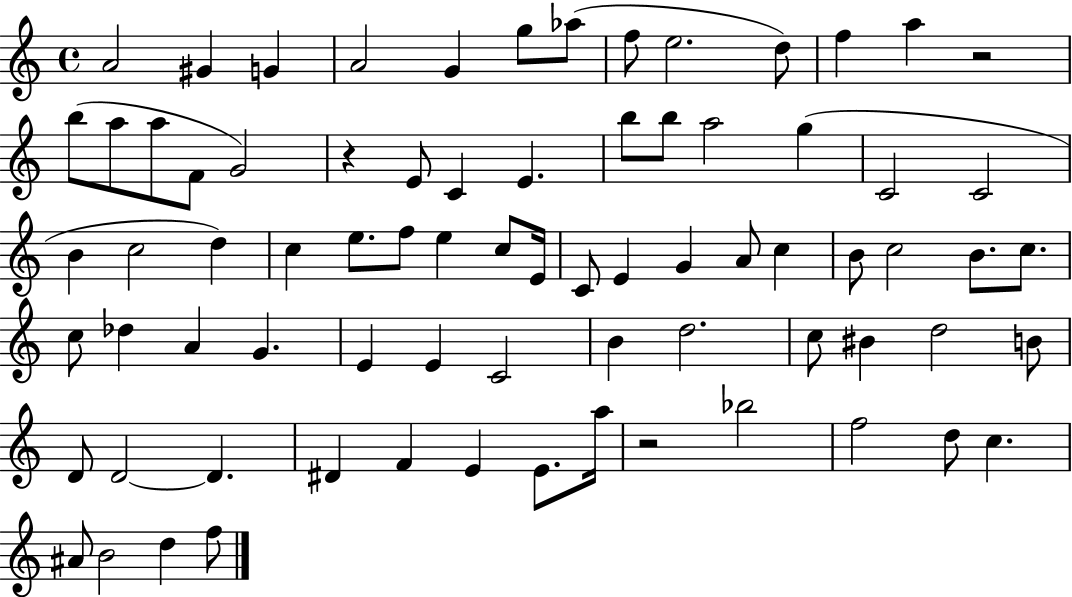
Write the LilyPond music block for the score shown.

{
  \clef treble
  \time 4/4
  \defaultTimeSignature
  \key c \major
  a'2 gis'4 g'4 | a'2 g'4 g''8 aes''8( | f''8 e''2. d''8) | f''4 a''4 r2 | \break b''8( a''8 a''8 f'8 g'2) | r4 e'8 c'4 e'4. | b''8 b''8 a''2 g''4( | c'2 c'2 | \break b'4 c''2 d''4) | c''4 e''8. f''8 e''4 c''8 e'16 | c'8 e'4 g'4 a'8 c''4 | b'8 c''2 b'8. c''8. | \break c''8 des''4 a'4 g'4. | e'4 e'4 c'2 | b'4 d''2. | c''8 bis'4 d''2 b'8 | \break d'8 d'2~ d'4. | dis'4 f'4 e'4 e'8. a''16 | r2 bes''2 | f''2 d''8 c''4. | \break ais'8 b'2 d''4 f''8 | \bar "|."
}